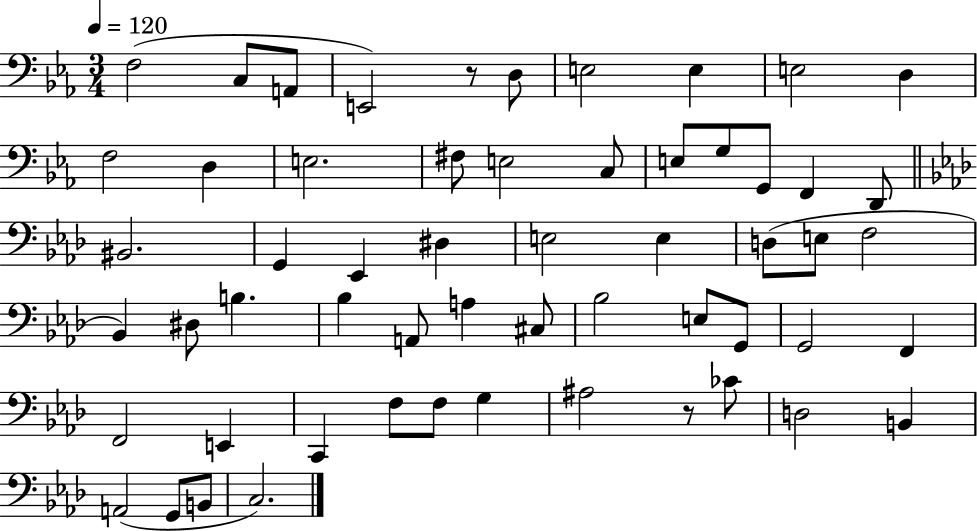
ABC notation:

X:1
T:
M:3/4
L:1/8
Q:1/4=120
K:Eb clef=bass
(F,4 C, =A,, | =E,,4) z D, | =E,4 =E,2 | =E,4 D,2 |
F,4 D,2 | =E,6 | ^F, =E,4 C, | =E, G, G,, F,,2 D,, ||
K:Ab clef=bass
^B,,6 | G,,2 E,,2 ^D,2 | =E,4 =E,2 | (=D, =E, F,4 |
B,,2) ^D, =B,3 | B,2 =A,, =A,2 ^C, | B,4 =E, G,, | G,,4 F,,2 |
F,,4 =E,,2 | C,,2 F, F, G,2 | ^A,4 z _C | =D,4 =B,,2 |
(=A,,4 G,, =B,, | C,6) |]